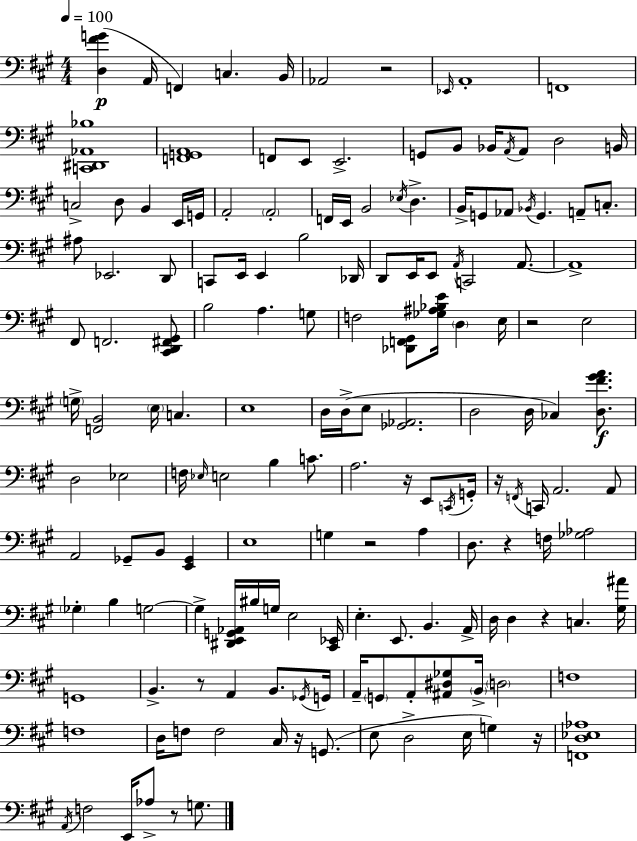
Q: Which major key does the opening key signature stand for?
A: A major